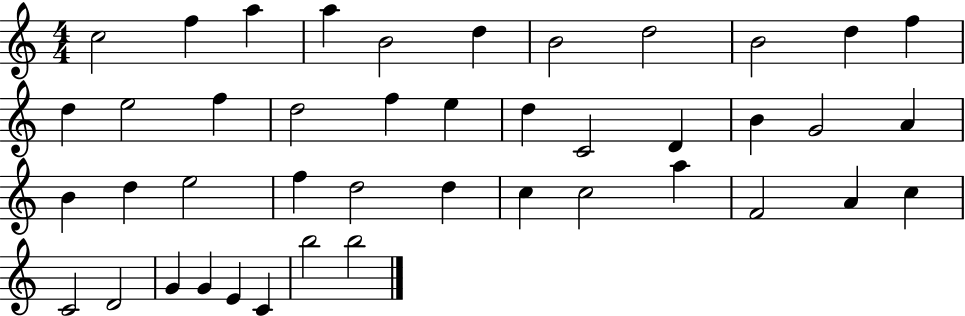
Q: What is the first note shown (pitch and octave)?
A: C5